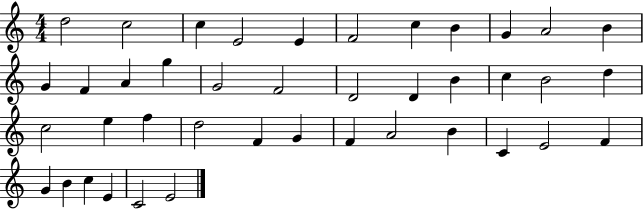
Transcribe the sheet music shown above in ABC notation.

X:1
T:
M:4/4
L:1/8
K:C
d4 c4 | c2 E4 E2 | F4 c2 B2 | G2 A4 B2 |
G2 F2 A2 g2 | G4 F4 | D4 D2 B2 | c2 B4 d2 |
c4 e2 f2 | d4 F2 G2 | F2 A4 B2 | C2 E4 F2 |
G2 B2 c2 E2 | C4 E4 |]